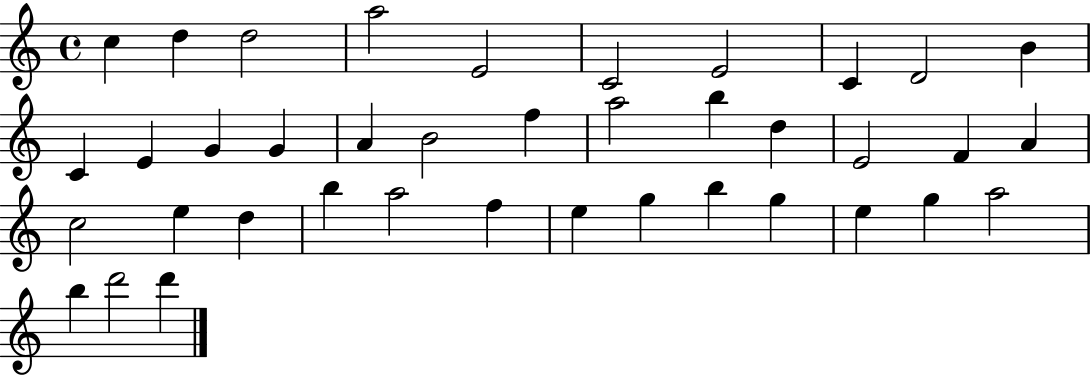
X:1
T:
M:C
L:1/8
K:C
c2 d2 d4 | a4 E4 | C4 E4 | C2 D4 B2 |
C2 E2 G2 G2 | A2 B4 f2 | a4 b2 d2 | E4 F2 A2 |
c4 e2 d2 | b2 a4 f2 | e2 g2 b2 g2 | e2 g2 a4 |
b2 d'4 d'2 |]